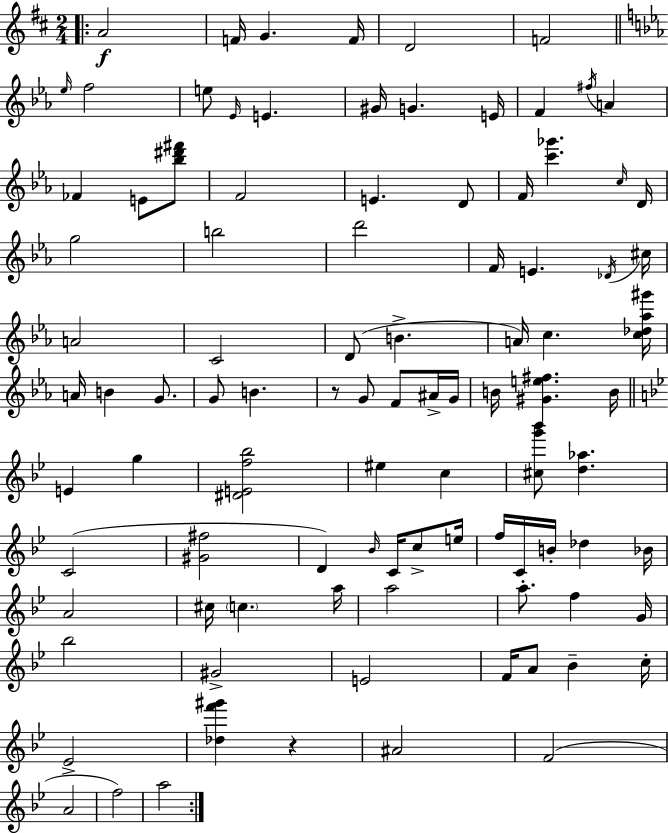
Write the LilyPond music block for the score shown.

{
  \clef treble
  \numericTimeSignature
  \time 2/4
  \key d \major
  \repeat volta 2 { \bar ".|:" a'2\f | f'16 g'4. f'16 | d'2 | f'2 | \break \bar "||" \break \key c \minor \grace { ees''16 } f''2 | e''8 \grace { ees'16 } e'4. | gis'16 g'4. e'16 | f'4 \acciaccatura { fis''16 } a'4 | \break fes'4 e'8 <bes'' dis''' fis'''>8 | f'2 | e'4. d'8 | f'16 <c''' ges'''>4. \grace { c''16 } d'16 | \break g''2 | b''2 | d'''2 | f'16 e'4. \acciaccatura { des'16 } cis''16 | \break a'2 | c'2 | d'8( b'4.-> | a'16) c''4. <c'' des'' aes'' gis'''>16 | \break a'16 b'4 g'8. | g'8 b'4. | r8 g'8 f'8 ais'16-> g'16 | b'16 <gis' e'' fis''>4. b'16 | \break \bar "||" \break \key bes \major e'4 g''4 | <dis' e' f'' bes''>2 | eis''4 c''4 | <cis'' g''' bes'''>8 <d'' aes''>4. | \break c'2( | <gis' fis''>2 | d'4) \grace { bes'16 } c'16 c''8-> e''16 | f''16 c'16 b'16-. des''4 bes'16 | \break a'2 | cis''16 \parenthesize c''4. a''16 | a''2 | a''8.-. f''4 g'16 | \break bes''2 | gis'2-> | e'2 | f'16 a'8 bes'4-- c''16-. | \break ees'2-> | <des'' f''' gis'''>4 r4 | ais'2 | f'2( | \break a'2 | f''2) | a''2 | }
}